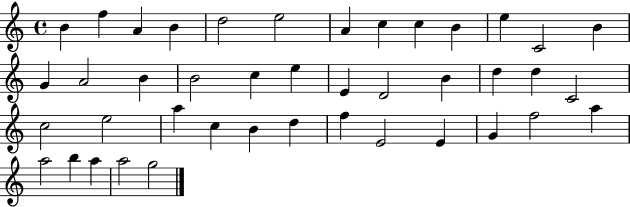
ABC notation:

X:1
T:
M:C
L:1/8
K:C
B2 f2 A2 B2 | d4 e4 | A2 c2 c2 B2 | e2 C4 B2 |
G2 A4 B2 | B4 c2 e2 | E2 D4 B2 | d2 d2 C4 |
c4 e4 | a2 c2 B2 d2 | f2 E4 E2 | G2 f4 a2 |
a4 b2 a2 | a4 g4 |]